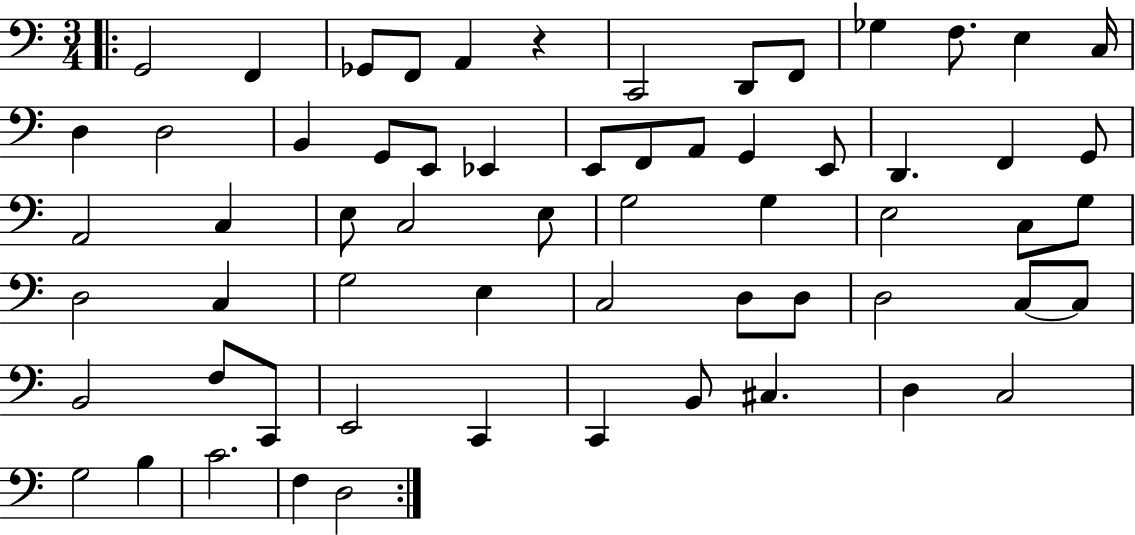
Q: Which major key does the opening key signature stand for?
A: C major